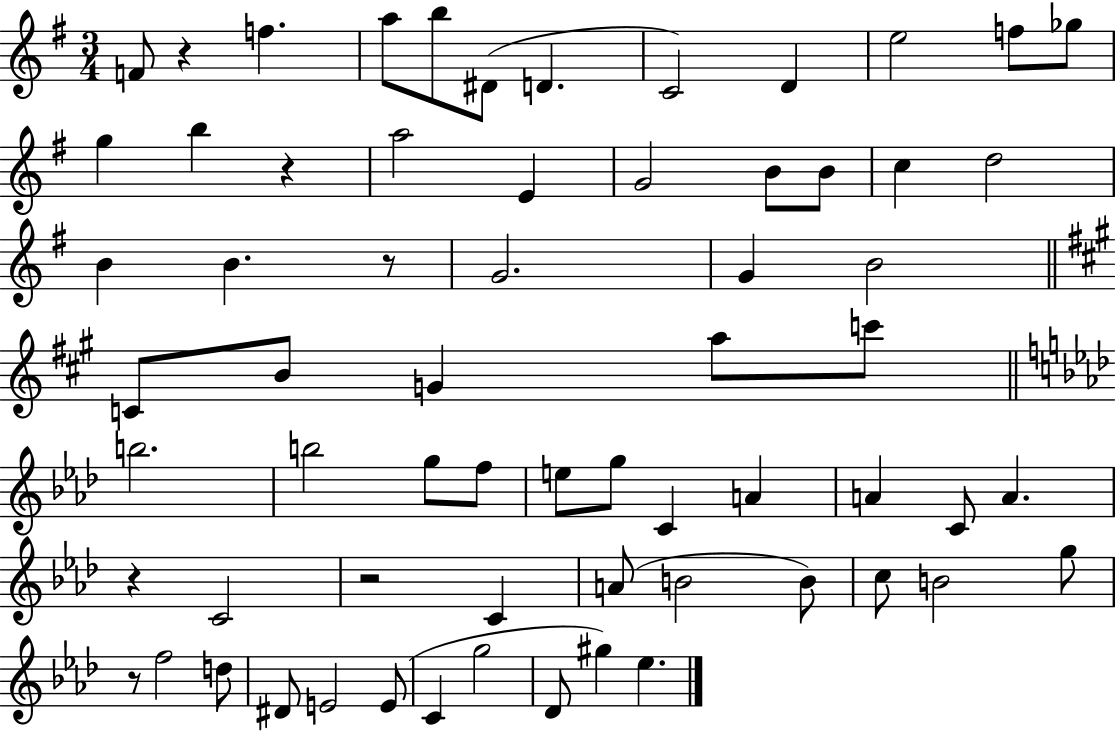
F4/e R/q F5/q. A5/e B5/e D#4/e D4/q. C4/h D4/q E5/h F5/e Gb5/e G5/q B5/q R/q A5/h E4/q G4/h B4/e B4/e C5/q D5/h B4/q B4/q. R/e G4/h. G4/q B4/h C4/e B4/e G4/q A5/e C6/e B5/h. B5/h G5/e F5/e E5/e G5/e C4/q A4/q A4/q C4/e A4/q. R/q C4/h R/h C4/q A4/e B4/h B4/e C5/e B4/h G5/e R/e F5/h D5/e D#4/e E4/h E4/e C4/q G5/h Db4/e G#5/q Eb5/q.